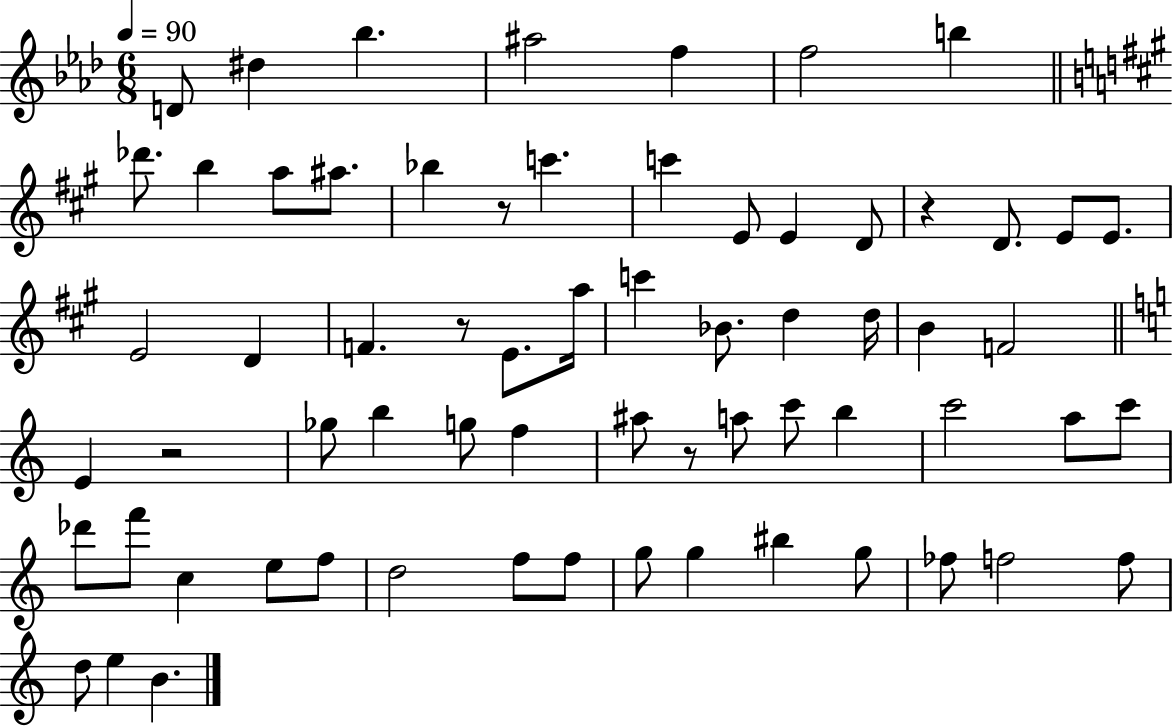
{
  \clef treble
  \numericTimeSignature
  \time 6/8
  \key aes \major
  \tempo 4 = 90
  d'8 dis''4 bes''4. | ais''2 f''4 | f''2 b''4 | \bar "||" \break \key a \major des'''8. b''4 a''8 ais''8. | bes''4 r8 c'''4. | c'''4 e'8 e'4 d'8 | r4 d'8. e'8 e'8. | \break e'2 d'4 | f'4. r8 e'8. a''16 | c'''4 bes'8. d''4 d''16 | b'4 f'2 | \break \bar "||" \break \key a \minor e'4 r2 | ges''8 b''4 g''8 f''4 | ais''8 r8 a''8 c'''8 b''4 | c'''2 a''8 c'''8 | \break des'''8 f'''8 c''4 e''8 f''8 | d''2 f''8 f''8 | g''8 g''4 bis''4 g''8 | fes''8 f''2 f''8 | \break d''8 e''4 b'4. | \bar "|."
}